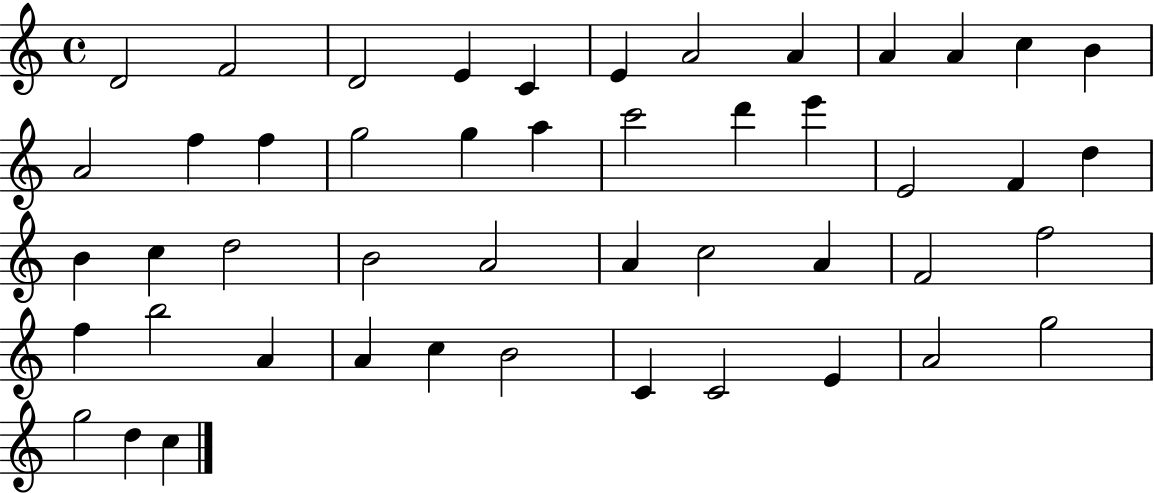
X:1
T:
M:C
L:1/8
K:C
D4 F4 | D4 E2 C2 | E2 A4 A2 | A2 A2 c2 B2 |
A4 f2 f2 | g4 g2 a2 | c'4 d'2 e'2 | E4 F2 d2 |
B2 c2 d4 | B4 A4 | A2 c4 A2 | F4 f4 |
f2 b4 A2 | A2 c2 B4 | C2 C4 E2 | A4 g4 |
g4 d2 c2 |]